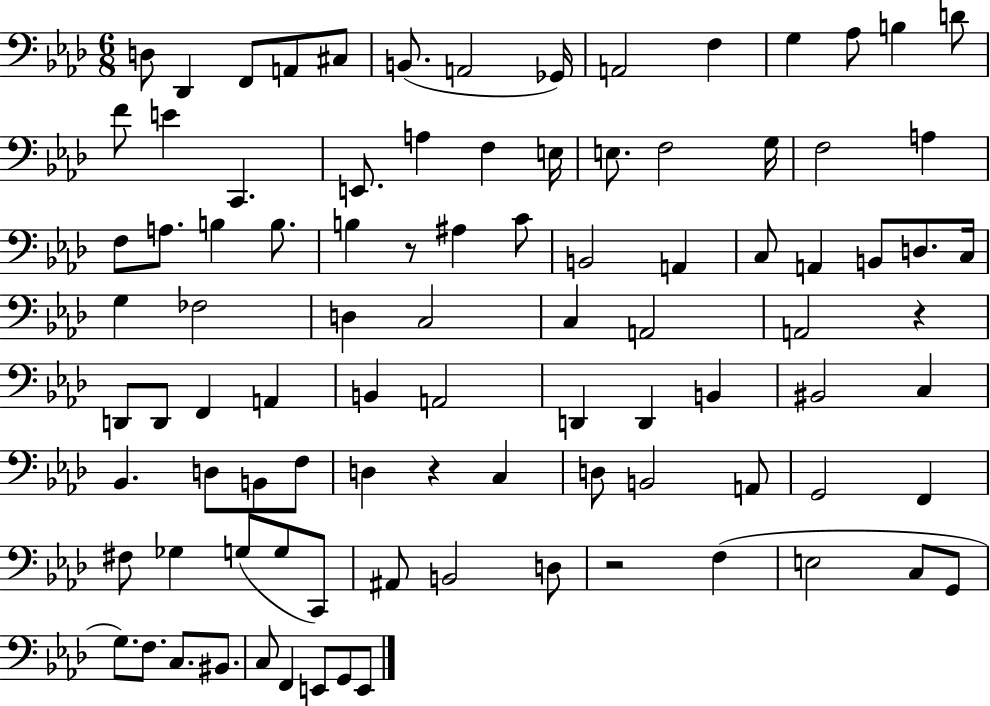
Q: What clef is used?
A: bass